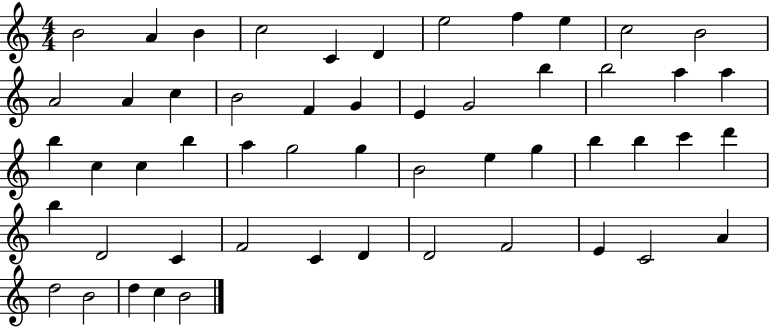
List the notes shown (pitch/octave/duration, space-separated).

B4/h A4/q B4/q C5/h C4/q D4/q E5/h F5/q E5/q C5/h B4/h A4/h A4/q C5/q B4/h F4/q G4/q E4/q G4/h B5/q B5/h A5/q A5/q B5/q C5/q C5/q B5/q A5/q G5/h G5/q B4/h E5/q G5/q B5/q B5/q C6/q D6/q B5/q D4/h C4/q F4/h C4/q D4/q D4/h F4/h E4/q C4/h A4/q D5/h B4/h D5/q C5/q B4/h